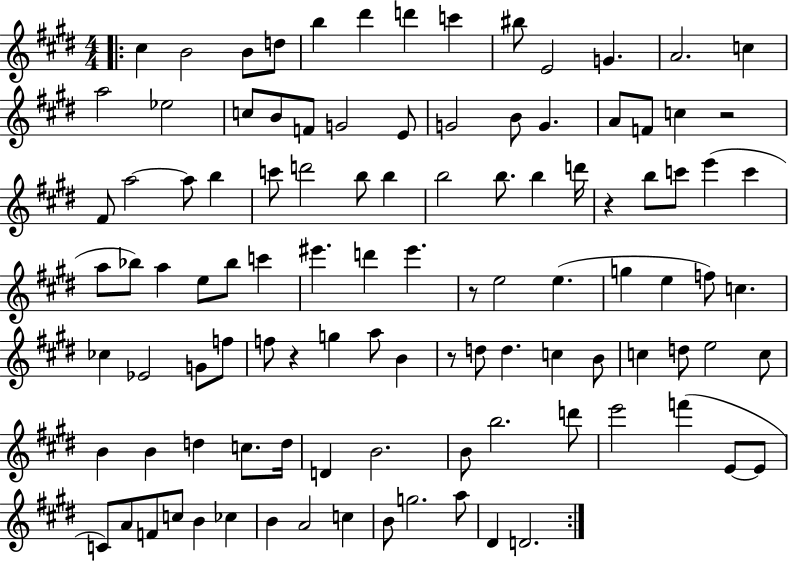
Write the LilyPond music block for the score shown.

{
  \clef treble
  \numericTimeSignature
  \time 4/4
  \key e \major
  \repeat volta 2 { \bar ".|:" cis''4 b'2 b'8 d''8 | b''4 dis'''4 d'''4 c'''4 | bis''8 e'2 g'4. | a'2. c''4 | \break a''2 ees''2 | c''8 b'8 f'8 g'2 e'8 | g'2 b'8 g'4. | a'8 f'8 c''4 r2 | \break fis'8 a''2~ a''8 b''4 | c'''8 d'''2 b''8 b''4 | b''2 b''8. b''4 d'''16 | r4 b''8 c'''8 e'''4( c'''4 | \break a''8 bes''8) a''4 e''8 bes''8 c'''4 | eis'''4. d'''4 eis'''4. | r8 e''2 e''4.( | g''4 e''4 f''8) c''4. | \break ces''4 ees'2 g'8 f''8 | f''8 r4 g''4 a''8 b'4 | r8 d''8 d''4. c''4 b'8 | c''4 d''8 e''2 c''8 | \break b'4 b'4 d''4 c''8. d''16 | d'4 b'2. | b'8 b''2. d'''8 | e'''2 f'''4( e'8~ e'8 | \break c'8) a'8 f'8 c''8 b'4 ces''4 | b'4 a'2 c''4 | b'8 g''2. a''8 | dis'4 d'2. | \break }
}